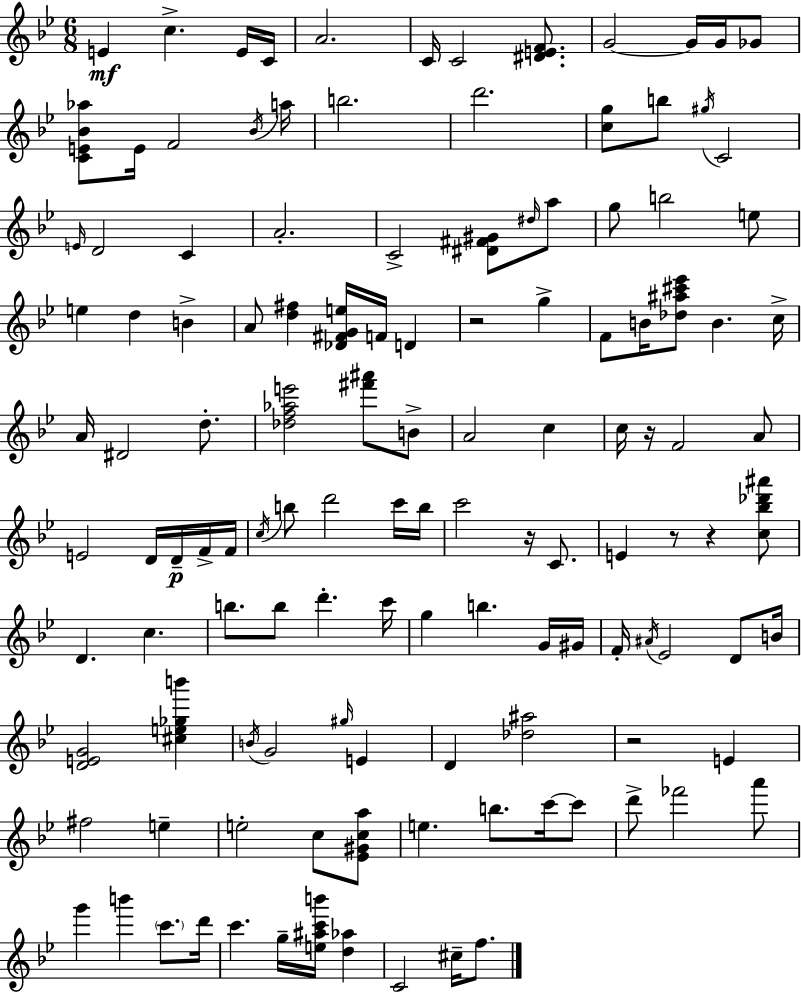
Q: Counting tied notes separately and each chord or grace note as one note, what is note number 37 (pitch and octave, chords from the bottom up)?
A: B4